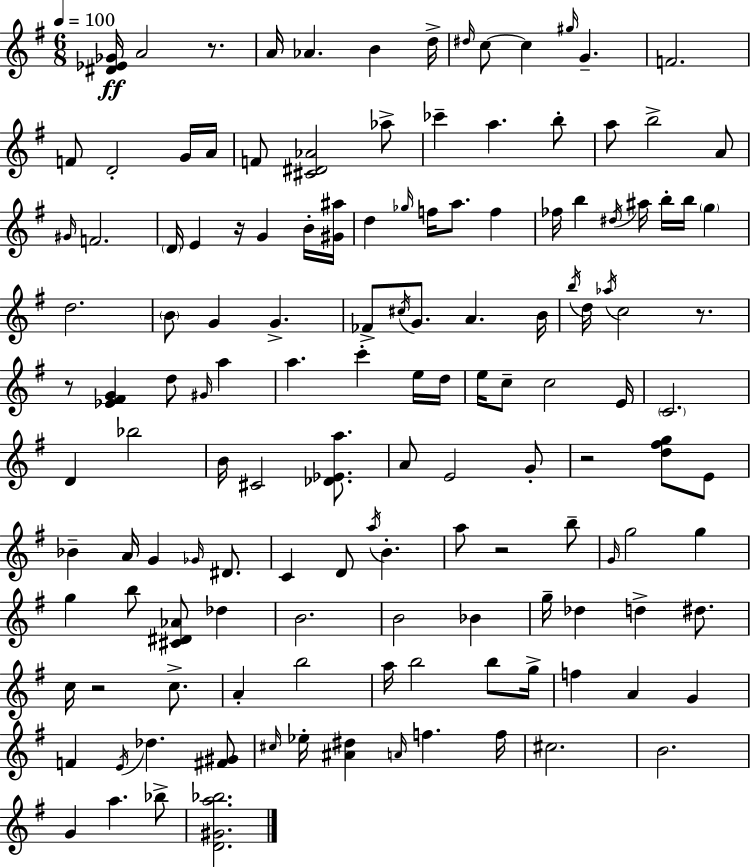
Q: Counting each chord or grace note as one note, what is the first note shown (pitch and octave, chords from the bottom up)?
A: [D#4,Eb4,Gb4]